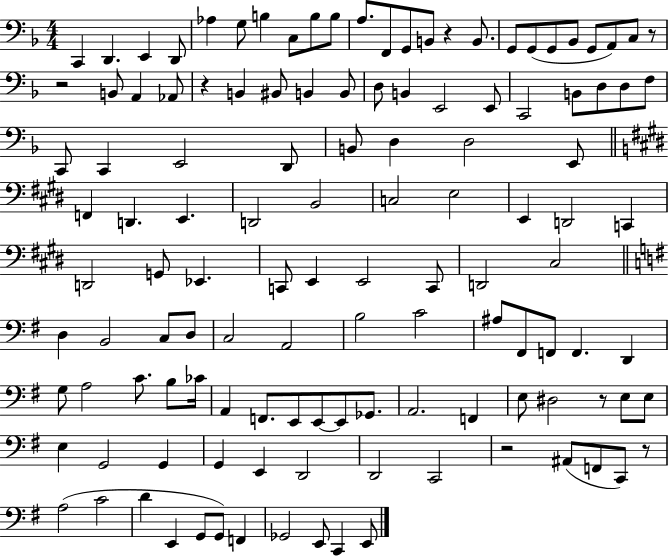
{
  \clef bass
  \numericTimeSignature
  \time 4/4
  \key f \major
  c,4 d,4. e,4 d,8 | aes4 g8 b4 c8 b8 b8 | a8. f,8 g,8 b,8 r4 b,8. | g,8 g,8( g,8 bes,8 g,8 a,8) c8 r8 | \break r2 b,8 a,4 aes,8 | r4 b,4 bis,8 b,4 b,8 | d8 b,4 e,2 e,8 | c,2 b,8 d8 d8 f8 | \break c,8 c,4 e,2 d,8 | b,8 d4 d2 e,8 | \bar "||" \break \key e \major f,4 d,4. e,4. | d,2 b,2 | c2 e2 | e,4 d,2 c,4 | \break d,2 g,8 ees,4. | c,8 e,4 e,2 c,8 | d,2 cis2 | \bar "||" \break \key e \minor d4 b,2 c8 d8 | c2 a,2 | b2 c'2 | ais8 fis,8 f,8 f,4. d,4 | \break g8 a2 c'8. b8 ces'16 | a,4 f,8. e,8 e,8~ e,8 ges,8. | a,2. f,4 | e8 dis2 r8 e8 e8 | \break e4 g,2 g,4 | g,4 e,4 d,2 | d,2 c,2 | r2 ais,8( f,8 c,8) r8 | \break a2( c'2 | d'4 e,4 g,8 g,8) f,4 | ges,2 e,8 c,4 e,8 | \bar "|."
}